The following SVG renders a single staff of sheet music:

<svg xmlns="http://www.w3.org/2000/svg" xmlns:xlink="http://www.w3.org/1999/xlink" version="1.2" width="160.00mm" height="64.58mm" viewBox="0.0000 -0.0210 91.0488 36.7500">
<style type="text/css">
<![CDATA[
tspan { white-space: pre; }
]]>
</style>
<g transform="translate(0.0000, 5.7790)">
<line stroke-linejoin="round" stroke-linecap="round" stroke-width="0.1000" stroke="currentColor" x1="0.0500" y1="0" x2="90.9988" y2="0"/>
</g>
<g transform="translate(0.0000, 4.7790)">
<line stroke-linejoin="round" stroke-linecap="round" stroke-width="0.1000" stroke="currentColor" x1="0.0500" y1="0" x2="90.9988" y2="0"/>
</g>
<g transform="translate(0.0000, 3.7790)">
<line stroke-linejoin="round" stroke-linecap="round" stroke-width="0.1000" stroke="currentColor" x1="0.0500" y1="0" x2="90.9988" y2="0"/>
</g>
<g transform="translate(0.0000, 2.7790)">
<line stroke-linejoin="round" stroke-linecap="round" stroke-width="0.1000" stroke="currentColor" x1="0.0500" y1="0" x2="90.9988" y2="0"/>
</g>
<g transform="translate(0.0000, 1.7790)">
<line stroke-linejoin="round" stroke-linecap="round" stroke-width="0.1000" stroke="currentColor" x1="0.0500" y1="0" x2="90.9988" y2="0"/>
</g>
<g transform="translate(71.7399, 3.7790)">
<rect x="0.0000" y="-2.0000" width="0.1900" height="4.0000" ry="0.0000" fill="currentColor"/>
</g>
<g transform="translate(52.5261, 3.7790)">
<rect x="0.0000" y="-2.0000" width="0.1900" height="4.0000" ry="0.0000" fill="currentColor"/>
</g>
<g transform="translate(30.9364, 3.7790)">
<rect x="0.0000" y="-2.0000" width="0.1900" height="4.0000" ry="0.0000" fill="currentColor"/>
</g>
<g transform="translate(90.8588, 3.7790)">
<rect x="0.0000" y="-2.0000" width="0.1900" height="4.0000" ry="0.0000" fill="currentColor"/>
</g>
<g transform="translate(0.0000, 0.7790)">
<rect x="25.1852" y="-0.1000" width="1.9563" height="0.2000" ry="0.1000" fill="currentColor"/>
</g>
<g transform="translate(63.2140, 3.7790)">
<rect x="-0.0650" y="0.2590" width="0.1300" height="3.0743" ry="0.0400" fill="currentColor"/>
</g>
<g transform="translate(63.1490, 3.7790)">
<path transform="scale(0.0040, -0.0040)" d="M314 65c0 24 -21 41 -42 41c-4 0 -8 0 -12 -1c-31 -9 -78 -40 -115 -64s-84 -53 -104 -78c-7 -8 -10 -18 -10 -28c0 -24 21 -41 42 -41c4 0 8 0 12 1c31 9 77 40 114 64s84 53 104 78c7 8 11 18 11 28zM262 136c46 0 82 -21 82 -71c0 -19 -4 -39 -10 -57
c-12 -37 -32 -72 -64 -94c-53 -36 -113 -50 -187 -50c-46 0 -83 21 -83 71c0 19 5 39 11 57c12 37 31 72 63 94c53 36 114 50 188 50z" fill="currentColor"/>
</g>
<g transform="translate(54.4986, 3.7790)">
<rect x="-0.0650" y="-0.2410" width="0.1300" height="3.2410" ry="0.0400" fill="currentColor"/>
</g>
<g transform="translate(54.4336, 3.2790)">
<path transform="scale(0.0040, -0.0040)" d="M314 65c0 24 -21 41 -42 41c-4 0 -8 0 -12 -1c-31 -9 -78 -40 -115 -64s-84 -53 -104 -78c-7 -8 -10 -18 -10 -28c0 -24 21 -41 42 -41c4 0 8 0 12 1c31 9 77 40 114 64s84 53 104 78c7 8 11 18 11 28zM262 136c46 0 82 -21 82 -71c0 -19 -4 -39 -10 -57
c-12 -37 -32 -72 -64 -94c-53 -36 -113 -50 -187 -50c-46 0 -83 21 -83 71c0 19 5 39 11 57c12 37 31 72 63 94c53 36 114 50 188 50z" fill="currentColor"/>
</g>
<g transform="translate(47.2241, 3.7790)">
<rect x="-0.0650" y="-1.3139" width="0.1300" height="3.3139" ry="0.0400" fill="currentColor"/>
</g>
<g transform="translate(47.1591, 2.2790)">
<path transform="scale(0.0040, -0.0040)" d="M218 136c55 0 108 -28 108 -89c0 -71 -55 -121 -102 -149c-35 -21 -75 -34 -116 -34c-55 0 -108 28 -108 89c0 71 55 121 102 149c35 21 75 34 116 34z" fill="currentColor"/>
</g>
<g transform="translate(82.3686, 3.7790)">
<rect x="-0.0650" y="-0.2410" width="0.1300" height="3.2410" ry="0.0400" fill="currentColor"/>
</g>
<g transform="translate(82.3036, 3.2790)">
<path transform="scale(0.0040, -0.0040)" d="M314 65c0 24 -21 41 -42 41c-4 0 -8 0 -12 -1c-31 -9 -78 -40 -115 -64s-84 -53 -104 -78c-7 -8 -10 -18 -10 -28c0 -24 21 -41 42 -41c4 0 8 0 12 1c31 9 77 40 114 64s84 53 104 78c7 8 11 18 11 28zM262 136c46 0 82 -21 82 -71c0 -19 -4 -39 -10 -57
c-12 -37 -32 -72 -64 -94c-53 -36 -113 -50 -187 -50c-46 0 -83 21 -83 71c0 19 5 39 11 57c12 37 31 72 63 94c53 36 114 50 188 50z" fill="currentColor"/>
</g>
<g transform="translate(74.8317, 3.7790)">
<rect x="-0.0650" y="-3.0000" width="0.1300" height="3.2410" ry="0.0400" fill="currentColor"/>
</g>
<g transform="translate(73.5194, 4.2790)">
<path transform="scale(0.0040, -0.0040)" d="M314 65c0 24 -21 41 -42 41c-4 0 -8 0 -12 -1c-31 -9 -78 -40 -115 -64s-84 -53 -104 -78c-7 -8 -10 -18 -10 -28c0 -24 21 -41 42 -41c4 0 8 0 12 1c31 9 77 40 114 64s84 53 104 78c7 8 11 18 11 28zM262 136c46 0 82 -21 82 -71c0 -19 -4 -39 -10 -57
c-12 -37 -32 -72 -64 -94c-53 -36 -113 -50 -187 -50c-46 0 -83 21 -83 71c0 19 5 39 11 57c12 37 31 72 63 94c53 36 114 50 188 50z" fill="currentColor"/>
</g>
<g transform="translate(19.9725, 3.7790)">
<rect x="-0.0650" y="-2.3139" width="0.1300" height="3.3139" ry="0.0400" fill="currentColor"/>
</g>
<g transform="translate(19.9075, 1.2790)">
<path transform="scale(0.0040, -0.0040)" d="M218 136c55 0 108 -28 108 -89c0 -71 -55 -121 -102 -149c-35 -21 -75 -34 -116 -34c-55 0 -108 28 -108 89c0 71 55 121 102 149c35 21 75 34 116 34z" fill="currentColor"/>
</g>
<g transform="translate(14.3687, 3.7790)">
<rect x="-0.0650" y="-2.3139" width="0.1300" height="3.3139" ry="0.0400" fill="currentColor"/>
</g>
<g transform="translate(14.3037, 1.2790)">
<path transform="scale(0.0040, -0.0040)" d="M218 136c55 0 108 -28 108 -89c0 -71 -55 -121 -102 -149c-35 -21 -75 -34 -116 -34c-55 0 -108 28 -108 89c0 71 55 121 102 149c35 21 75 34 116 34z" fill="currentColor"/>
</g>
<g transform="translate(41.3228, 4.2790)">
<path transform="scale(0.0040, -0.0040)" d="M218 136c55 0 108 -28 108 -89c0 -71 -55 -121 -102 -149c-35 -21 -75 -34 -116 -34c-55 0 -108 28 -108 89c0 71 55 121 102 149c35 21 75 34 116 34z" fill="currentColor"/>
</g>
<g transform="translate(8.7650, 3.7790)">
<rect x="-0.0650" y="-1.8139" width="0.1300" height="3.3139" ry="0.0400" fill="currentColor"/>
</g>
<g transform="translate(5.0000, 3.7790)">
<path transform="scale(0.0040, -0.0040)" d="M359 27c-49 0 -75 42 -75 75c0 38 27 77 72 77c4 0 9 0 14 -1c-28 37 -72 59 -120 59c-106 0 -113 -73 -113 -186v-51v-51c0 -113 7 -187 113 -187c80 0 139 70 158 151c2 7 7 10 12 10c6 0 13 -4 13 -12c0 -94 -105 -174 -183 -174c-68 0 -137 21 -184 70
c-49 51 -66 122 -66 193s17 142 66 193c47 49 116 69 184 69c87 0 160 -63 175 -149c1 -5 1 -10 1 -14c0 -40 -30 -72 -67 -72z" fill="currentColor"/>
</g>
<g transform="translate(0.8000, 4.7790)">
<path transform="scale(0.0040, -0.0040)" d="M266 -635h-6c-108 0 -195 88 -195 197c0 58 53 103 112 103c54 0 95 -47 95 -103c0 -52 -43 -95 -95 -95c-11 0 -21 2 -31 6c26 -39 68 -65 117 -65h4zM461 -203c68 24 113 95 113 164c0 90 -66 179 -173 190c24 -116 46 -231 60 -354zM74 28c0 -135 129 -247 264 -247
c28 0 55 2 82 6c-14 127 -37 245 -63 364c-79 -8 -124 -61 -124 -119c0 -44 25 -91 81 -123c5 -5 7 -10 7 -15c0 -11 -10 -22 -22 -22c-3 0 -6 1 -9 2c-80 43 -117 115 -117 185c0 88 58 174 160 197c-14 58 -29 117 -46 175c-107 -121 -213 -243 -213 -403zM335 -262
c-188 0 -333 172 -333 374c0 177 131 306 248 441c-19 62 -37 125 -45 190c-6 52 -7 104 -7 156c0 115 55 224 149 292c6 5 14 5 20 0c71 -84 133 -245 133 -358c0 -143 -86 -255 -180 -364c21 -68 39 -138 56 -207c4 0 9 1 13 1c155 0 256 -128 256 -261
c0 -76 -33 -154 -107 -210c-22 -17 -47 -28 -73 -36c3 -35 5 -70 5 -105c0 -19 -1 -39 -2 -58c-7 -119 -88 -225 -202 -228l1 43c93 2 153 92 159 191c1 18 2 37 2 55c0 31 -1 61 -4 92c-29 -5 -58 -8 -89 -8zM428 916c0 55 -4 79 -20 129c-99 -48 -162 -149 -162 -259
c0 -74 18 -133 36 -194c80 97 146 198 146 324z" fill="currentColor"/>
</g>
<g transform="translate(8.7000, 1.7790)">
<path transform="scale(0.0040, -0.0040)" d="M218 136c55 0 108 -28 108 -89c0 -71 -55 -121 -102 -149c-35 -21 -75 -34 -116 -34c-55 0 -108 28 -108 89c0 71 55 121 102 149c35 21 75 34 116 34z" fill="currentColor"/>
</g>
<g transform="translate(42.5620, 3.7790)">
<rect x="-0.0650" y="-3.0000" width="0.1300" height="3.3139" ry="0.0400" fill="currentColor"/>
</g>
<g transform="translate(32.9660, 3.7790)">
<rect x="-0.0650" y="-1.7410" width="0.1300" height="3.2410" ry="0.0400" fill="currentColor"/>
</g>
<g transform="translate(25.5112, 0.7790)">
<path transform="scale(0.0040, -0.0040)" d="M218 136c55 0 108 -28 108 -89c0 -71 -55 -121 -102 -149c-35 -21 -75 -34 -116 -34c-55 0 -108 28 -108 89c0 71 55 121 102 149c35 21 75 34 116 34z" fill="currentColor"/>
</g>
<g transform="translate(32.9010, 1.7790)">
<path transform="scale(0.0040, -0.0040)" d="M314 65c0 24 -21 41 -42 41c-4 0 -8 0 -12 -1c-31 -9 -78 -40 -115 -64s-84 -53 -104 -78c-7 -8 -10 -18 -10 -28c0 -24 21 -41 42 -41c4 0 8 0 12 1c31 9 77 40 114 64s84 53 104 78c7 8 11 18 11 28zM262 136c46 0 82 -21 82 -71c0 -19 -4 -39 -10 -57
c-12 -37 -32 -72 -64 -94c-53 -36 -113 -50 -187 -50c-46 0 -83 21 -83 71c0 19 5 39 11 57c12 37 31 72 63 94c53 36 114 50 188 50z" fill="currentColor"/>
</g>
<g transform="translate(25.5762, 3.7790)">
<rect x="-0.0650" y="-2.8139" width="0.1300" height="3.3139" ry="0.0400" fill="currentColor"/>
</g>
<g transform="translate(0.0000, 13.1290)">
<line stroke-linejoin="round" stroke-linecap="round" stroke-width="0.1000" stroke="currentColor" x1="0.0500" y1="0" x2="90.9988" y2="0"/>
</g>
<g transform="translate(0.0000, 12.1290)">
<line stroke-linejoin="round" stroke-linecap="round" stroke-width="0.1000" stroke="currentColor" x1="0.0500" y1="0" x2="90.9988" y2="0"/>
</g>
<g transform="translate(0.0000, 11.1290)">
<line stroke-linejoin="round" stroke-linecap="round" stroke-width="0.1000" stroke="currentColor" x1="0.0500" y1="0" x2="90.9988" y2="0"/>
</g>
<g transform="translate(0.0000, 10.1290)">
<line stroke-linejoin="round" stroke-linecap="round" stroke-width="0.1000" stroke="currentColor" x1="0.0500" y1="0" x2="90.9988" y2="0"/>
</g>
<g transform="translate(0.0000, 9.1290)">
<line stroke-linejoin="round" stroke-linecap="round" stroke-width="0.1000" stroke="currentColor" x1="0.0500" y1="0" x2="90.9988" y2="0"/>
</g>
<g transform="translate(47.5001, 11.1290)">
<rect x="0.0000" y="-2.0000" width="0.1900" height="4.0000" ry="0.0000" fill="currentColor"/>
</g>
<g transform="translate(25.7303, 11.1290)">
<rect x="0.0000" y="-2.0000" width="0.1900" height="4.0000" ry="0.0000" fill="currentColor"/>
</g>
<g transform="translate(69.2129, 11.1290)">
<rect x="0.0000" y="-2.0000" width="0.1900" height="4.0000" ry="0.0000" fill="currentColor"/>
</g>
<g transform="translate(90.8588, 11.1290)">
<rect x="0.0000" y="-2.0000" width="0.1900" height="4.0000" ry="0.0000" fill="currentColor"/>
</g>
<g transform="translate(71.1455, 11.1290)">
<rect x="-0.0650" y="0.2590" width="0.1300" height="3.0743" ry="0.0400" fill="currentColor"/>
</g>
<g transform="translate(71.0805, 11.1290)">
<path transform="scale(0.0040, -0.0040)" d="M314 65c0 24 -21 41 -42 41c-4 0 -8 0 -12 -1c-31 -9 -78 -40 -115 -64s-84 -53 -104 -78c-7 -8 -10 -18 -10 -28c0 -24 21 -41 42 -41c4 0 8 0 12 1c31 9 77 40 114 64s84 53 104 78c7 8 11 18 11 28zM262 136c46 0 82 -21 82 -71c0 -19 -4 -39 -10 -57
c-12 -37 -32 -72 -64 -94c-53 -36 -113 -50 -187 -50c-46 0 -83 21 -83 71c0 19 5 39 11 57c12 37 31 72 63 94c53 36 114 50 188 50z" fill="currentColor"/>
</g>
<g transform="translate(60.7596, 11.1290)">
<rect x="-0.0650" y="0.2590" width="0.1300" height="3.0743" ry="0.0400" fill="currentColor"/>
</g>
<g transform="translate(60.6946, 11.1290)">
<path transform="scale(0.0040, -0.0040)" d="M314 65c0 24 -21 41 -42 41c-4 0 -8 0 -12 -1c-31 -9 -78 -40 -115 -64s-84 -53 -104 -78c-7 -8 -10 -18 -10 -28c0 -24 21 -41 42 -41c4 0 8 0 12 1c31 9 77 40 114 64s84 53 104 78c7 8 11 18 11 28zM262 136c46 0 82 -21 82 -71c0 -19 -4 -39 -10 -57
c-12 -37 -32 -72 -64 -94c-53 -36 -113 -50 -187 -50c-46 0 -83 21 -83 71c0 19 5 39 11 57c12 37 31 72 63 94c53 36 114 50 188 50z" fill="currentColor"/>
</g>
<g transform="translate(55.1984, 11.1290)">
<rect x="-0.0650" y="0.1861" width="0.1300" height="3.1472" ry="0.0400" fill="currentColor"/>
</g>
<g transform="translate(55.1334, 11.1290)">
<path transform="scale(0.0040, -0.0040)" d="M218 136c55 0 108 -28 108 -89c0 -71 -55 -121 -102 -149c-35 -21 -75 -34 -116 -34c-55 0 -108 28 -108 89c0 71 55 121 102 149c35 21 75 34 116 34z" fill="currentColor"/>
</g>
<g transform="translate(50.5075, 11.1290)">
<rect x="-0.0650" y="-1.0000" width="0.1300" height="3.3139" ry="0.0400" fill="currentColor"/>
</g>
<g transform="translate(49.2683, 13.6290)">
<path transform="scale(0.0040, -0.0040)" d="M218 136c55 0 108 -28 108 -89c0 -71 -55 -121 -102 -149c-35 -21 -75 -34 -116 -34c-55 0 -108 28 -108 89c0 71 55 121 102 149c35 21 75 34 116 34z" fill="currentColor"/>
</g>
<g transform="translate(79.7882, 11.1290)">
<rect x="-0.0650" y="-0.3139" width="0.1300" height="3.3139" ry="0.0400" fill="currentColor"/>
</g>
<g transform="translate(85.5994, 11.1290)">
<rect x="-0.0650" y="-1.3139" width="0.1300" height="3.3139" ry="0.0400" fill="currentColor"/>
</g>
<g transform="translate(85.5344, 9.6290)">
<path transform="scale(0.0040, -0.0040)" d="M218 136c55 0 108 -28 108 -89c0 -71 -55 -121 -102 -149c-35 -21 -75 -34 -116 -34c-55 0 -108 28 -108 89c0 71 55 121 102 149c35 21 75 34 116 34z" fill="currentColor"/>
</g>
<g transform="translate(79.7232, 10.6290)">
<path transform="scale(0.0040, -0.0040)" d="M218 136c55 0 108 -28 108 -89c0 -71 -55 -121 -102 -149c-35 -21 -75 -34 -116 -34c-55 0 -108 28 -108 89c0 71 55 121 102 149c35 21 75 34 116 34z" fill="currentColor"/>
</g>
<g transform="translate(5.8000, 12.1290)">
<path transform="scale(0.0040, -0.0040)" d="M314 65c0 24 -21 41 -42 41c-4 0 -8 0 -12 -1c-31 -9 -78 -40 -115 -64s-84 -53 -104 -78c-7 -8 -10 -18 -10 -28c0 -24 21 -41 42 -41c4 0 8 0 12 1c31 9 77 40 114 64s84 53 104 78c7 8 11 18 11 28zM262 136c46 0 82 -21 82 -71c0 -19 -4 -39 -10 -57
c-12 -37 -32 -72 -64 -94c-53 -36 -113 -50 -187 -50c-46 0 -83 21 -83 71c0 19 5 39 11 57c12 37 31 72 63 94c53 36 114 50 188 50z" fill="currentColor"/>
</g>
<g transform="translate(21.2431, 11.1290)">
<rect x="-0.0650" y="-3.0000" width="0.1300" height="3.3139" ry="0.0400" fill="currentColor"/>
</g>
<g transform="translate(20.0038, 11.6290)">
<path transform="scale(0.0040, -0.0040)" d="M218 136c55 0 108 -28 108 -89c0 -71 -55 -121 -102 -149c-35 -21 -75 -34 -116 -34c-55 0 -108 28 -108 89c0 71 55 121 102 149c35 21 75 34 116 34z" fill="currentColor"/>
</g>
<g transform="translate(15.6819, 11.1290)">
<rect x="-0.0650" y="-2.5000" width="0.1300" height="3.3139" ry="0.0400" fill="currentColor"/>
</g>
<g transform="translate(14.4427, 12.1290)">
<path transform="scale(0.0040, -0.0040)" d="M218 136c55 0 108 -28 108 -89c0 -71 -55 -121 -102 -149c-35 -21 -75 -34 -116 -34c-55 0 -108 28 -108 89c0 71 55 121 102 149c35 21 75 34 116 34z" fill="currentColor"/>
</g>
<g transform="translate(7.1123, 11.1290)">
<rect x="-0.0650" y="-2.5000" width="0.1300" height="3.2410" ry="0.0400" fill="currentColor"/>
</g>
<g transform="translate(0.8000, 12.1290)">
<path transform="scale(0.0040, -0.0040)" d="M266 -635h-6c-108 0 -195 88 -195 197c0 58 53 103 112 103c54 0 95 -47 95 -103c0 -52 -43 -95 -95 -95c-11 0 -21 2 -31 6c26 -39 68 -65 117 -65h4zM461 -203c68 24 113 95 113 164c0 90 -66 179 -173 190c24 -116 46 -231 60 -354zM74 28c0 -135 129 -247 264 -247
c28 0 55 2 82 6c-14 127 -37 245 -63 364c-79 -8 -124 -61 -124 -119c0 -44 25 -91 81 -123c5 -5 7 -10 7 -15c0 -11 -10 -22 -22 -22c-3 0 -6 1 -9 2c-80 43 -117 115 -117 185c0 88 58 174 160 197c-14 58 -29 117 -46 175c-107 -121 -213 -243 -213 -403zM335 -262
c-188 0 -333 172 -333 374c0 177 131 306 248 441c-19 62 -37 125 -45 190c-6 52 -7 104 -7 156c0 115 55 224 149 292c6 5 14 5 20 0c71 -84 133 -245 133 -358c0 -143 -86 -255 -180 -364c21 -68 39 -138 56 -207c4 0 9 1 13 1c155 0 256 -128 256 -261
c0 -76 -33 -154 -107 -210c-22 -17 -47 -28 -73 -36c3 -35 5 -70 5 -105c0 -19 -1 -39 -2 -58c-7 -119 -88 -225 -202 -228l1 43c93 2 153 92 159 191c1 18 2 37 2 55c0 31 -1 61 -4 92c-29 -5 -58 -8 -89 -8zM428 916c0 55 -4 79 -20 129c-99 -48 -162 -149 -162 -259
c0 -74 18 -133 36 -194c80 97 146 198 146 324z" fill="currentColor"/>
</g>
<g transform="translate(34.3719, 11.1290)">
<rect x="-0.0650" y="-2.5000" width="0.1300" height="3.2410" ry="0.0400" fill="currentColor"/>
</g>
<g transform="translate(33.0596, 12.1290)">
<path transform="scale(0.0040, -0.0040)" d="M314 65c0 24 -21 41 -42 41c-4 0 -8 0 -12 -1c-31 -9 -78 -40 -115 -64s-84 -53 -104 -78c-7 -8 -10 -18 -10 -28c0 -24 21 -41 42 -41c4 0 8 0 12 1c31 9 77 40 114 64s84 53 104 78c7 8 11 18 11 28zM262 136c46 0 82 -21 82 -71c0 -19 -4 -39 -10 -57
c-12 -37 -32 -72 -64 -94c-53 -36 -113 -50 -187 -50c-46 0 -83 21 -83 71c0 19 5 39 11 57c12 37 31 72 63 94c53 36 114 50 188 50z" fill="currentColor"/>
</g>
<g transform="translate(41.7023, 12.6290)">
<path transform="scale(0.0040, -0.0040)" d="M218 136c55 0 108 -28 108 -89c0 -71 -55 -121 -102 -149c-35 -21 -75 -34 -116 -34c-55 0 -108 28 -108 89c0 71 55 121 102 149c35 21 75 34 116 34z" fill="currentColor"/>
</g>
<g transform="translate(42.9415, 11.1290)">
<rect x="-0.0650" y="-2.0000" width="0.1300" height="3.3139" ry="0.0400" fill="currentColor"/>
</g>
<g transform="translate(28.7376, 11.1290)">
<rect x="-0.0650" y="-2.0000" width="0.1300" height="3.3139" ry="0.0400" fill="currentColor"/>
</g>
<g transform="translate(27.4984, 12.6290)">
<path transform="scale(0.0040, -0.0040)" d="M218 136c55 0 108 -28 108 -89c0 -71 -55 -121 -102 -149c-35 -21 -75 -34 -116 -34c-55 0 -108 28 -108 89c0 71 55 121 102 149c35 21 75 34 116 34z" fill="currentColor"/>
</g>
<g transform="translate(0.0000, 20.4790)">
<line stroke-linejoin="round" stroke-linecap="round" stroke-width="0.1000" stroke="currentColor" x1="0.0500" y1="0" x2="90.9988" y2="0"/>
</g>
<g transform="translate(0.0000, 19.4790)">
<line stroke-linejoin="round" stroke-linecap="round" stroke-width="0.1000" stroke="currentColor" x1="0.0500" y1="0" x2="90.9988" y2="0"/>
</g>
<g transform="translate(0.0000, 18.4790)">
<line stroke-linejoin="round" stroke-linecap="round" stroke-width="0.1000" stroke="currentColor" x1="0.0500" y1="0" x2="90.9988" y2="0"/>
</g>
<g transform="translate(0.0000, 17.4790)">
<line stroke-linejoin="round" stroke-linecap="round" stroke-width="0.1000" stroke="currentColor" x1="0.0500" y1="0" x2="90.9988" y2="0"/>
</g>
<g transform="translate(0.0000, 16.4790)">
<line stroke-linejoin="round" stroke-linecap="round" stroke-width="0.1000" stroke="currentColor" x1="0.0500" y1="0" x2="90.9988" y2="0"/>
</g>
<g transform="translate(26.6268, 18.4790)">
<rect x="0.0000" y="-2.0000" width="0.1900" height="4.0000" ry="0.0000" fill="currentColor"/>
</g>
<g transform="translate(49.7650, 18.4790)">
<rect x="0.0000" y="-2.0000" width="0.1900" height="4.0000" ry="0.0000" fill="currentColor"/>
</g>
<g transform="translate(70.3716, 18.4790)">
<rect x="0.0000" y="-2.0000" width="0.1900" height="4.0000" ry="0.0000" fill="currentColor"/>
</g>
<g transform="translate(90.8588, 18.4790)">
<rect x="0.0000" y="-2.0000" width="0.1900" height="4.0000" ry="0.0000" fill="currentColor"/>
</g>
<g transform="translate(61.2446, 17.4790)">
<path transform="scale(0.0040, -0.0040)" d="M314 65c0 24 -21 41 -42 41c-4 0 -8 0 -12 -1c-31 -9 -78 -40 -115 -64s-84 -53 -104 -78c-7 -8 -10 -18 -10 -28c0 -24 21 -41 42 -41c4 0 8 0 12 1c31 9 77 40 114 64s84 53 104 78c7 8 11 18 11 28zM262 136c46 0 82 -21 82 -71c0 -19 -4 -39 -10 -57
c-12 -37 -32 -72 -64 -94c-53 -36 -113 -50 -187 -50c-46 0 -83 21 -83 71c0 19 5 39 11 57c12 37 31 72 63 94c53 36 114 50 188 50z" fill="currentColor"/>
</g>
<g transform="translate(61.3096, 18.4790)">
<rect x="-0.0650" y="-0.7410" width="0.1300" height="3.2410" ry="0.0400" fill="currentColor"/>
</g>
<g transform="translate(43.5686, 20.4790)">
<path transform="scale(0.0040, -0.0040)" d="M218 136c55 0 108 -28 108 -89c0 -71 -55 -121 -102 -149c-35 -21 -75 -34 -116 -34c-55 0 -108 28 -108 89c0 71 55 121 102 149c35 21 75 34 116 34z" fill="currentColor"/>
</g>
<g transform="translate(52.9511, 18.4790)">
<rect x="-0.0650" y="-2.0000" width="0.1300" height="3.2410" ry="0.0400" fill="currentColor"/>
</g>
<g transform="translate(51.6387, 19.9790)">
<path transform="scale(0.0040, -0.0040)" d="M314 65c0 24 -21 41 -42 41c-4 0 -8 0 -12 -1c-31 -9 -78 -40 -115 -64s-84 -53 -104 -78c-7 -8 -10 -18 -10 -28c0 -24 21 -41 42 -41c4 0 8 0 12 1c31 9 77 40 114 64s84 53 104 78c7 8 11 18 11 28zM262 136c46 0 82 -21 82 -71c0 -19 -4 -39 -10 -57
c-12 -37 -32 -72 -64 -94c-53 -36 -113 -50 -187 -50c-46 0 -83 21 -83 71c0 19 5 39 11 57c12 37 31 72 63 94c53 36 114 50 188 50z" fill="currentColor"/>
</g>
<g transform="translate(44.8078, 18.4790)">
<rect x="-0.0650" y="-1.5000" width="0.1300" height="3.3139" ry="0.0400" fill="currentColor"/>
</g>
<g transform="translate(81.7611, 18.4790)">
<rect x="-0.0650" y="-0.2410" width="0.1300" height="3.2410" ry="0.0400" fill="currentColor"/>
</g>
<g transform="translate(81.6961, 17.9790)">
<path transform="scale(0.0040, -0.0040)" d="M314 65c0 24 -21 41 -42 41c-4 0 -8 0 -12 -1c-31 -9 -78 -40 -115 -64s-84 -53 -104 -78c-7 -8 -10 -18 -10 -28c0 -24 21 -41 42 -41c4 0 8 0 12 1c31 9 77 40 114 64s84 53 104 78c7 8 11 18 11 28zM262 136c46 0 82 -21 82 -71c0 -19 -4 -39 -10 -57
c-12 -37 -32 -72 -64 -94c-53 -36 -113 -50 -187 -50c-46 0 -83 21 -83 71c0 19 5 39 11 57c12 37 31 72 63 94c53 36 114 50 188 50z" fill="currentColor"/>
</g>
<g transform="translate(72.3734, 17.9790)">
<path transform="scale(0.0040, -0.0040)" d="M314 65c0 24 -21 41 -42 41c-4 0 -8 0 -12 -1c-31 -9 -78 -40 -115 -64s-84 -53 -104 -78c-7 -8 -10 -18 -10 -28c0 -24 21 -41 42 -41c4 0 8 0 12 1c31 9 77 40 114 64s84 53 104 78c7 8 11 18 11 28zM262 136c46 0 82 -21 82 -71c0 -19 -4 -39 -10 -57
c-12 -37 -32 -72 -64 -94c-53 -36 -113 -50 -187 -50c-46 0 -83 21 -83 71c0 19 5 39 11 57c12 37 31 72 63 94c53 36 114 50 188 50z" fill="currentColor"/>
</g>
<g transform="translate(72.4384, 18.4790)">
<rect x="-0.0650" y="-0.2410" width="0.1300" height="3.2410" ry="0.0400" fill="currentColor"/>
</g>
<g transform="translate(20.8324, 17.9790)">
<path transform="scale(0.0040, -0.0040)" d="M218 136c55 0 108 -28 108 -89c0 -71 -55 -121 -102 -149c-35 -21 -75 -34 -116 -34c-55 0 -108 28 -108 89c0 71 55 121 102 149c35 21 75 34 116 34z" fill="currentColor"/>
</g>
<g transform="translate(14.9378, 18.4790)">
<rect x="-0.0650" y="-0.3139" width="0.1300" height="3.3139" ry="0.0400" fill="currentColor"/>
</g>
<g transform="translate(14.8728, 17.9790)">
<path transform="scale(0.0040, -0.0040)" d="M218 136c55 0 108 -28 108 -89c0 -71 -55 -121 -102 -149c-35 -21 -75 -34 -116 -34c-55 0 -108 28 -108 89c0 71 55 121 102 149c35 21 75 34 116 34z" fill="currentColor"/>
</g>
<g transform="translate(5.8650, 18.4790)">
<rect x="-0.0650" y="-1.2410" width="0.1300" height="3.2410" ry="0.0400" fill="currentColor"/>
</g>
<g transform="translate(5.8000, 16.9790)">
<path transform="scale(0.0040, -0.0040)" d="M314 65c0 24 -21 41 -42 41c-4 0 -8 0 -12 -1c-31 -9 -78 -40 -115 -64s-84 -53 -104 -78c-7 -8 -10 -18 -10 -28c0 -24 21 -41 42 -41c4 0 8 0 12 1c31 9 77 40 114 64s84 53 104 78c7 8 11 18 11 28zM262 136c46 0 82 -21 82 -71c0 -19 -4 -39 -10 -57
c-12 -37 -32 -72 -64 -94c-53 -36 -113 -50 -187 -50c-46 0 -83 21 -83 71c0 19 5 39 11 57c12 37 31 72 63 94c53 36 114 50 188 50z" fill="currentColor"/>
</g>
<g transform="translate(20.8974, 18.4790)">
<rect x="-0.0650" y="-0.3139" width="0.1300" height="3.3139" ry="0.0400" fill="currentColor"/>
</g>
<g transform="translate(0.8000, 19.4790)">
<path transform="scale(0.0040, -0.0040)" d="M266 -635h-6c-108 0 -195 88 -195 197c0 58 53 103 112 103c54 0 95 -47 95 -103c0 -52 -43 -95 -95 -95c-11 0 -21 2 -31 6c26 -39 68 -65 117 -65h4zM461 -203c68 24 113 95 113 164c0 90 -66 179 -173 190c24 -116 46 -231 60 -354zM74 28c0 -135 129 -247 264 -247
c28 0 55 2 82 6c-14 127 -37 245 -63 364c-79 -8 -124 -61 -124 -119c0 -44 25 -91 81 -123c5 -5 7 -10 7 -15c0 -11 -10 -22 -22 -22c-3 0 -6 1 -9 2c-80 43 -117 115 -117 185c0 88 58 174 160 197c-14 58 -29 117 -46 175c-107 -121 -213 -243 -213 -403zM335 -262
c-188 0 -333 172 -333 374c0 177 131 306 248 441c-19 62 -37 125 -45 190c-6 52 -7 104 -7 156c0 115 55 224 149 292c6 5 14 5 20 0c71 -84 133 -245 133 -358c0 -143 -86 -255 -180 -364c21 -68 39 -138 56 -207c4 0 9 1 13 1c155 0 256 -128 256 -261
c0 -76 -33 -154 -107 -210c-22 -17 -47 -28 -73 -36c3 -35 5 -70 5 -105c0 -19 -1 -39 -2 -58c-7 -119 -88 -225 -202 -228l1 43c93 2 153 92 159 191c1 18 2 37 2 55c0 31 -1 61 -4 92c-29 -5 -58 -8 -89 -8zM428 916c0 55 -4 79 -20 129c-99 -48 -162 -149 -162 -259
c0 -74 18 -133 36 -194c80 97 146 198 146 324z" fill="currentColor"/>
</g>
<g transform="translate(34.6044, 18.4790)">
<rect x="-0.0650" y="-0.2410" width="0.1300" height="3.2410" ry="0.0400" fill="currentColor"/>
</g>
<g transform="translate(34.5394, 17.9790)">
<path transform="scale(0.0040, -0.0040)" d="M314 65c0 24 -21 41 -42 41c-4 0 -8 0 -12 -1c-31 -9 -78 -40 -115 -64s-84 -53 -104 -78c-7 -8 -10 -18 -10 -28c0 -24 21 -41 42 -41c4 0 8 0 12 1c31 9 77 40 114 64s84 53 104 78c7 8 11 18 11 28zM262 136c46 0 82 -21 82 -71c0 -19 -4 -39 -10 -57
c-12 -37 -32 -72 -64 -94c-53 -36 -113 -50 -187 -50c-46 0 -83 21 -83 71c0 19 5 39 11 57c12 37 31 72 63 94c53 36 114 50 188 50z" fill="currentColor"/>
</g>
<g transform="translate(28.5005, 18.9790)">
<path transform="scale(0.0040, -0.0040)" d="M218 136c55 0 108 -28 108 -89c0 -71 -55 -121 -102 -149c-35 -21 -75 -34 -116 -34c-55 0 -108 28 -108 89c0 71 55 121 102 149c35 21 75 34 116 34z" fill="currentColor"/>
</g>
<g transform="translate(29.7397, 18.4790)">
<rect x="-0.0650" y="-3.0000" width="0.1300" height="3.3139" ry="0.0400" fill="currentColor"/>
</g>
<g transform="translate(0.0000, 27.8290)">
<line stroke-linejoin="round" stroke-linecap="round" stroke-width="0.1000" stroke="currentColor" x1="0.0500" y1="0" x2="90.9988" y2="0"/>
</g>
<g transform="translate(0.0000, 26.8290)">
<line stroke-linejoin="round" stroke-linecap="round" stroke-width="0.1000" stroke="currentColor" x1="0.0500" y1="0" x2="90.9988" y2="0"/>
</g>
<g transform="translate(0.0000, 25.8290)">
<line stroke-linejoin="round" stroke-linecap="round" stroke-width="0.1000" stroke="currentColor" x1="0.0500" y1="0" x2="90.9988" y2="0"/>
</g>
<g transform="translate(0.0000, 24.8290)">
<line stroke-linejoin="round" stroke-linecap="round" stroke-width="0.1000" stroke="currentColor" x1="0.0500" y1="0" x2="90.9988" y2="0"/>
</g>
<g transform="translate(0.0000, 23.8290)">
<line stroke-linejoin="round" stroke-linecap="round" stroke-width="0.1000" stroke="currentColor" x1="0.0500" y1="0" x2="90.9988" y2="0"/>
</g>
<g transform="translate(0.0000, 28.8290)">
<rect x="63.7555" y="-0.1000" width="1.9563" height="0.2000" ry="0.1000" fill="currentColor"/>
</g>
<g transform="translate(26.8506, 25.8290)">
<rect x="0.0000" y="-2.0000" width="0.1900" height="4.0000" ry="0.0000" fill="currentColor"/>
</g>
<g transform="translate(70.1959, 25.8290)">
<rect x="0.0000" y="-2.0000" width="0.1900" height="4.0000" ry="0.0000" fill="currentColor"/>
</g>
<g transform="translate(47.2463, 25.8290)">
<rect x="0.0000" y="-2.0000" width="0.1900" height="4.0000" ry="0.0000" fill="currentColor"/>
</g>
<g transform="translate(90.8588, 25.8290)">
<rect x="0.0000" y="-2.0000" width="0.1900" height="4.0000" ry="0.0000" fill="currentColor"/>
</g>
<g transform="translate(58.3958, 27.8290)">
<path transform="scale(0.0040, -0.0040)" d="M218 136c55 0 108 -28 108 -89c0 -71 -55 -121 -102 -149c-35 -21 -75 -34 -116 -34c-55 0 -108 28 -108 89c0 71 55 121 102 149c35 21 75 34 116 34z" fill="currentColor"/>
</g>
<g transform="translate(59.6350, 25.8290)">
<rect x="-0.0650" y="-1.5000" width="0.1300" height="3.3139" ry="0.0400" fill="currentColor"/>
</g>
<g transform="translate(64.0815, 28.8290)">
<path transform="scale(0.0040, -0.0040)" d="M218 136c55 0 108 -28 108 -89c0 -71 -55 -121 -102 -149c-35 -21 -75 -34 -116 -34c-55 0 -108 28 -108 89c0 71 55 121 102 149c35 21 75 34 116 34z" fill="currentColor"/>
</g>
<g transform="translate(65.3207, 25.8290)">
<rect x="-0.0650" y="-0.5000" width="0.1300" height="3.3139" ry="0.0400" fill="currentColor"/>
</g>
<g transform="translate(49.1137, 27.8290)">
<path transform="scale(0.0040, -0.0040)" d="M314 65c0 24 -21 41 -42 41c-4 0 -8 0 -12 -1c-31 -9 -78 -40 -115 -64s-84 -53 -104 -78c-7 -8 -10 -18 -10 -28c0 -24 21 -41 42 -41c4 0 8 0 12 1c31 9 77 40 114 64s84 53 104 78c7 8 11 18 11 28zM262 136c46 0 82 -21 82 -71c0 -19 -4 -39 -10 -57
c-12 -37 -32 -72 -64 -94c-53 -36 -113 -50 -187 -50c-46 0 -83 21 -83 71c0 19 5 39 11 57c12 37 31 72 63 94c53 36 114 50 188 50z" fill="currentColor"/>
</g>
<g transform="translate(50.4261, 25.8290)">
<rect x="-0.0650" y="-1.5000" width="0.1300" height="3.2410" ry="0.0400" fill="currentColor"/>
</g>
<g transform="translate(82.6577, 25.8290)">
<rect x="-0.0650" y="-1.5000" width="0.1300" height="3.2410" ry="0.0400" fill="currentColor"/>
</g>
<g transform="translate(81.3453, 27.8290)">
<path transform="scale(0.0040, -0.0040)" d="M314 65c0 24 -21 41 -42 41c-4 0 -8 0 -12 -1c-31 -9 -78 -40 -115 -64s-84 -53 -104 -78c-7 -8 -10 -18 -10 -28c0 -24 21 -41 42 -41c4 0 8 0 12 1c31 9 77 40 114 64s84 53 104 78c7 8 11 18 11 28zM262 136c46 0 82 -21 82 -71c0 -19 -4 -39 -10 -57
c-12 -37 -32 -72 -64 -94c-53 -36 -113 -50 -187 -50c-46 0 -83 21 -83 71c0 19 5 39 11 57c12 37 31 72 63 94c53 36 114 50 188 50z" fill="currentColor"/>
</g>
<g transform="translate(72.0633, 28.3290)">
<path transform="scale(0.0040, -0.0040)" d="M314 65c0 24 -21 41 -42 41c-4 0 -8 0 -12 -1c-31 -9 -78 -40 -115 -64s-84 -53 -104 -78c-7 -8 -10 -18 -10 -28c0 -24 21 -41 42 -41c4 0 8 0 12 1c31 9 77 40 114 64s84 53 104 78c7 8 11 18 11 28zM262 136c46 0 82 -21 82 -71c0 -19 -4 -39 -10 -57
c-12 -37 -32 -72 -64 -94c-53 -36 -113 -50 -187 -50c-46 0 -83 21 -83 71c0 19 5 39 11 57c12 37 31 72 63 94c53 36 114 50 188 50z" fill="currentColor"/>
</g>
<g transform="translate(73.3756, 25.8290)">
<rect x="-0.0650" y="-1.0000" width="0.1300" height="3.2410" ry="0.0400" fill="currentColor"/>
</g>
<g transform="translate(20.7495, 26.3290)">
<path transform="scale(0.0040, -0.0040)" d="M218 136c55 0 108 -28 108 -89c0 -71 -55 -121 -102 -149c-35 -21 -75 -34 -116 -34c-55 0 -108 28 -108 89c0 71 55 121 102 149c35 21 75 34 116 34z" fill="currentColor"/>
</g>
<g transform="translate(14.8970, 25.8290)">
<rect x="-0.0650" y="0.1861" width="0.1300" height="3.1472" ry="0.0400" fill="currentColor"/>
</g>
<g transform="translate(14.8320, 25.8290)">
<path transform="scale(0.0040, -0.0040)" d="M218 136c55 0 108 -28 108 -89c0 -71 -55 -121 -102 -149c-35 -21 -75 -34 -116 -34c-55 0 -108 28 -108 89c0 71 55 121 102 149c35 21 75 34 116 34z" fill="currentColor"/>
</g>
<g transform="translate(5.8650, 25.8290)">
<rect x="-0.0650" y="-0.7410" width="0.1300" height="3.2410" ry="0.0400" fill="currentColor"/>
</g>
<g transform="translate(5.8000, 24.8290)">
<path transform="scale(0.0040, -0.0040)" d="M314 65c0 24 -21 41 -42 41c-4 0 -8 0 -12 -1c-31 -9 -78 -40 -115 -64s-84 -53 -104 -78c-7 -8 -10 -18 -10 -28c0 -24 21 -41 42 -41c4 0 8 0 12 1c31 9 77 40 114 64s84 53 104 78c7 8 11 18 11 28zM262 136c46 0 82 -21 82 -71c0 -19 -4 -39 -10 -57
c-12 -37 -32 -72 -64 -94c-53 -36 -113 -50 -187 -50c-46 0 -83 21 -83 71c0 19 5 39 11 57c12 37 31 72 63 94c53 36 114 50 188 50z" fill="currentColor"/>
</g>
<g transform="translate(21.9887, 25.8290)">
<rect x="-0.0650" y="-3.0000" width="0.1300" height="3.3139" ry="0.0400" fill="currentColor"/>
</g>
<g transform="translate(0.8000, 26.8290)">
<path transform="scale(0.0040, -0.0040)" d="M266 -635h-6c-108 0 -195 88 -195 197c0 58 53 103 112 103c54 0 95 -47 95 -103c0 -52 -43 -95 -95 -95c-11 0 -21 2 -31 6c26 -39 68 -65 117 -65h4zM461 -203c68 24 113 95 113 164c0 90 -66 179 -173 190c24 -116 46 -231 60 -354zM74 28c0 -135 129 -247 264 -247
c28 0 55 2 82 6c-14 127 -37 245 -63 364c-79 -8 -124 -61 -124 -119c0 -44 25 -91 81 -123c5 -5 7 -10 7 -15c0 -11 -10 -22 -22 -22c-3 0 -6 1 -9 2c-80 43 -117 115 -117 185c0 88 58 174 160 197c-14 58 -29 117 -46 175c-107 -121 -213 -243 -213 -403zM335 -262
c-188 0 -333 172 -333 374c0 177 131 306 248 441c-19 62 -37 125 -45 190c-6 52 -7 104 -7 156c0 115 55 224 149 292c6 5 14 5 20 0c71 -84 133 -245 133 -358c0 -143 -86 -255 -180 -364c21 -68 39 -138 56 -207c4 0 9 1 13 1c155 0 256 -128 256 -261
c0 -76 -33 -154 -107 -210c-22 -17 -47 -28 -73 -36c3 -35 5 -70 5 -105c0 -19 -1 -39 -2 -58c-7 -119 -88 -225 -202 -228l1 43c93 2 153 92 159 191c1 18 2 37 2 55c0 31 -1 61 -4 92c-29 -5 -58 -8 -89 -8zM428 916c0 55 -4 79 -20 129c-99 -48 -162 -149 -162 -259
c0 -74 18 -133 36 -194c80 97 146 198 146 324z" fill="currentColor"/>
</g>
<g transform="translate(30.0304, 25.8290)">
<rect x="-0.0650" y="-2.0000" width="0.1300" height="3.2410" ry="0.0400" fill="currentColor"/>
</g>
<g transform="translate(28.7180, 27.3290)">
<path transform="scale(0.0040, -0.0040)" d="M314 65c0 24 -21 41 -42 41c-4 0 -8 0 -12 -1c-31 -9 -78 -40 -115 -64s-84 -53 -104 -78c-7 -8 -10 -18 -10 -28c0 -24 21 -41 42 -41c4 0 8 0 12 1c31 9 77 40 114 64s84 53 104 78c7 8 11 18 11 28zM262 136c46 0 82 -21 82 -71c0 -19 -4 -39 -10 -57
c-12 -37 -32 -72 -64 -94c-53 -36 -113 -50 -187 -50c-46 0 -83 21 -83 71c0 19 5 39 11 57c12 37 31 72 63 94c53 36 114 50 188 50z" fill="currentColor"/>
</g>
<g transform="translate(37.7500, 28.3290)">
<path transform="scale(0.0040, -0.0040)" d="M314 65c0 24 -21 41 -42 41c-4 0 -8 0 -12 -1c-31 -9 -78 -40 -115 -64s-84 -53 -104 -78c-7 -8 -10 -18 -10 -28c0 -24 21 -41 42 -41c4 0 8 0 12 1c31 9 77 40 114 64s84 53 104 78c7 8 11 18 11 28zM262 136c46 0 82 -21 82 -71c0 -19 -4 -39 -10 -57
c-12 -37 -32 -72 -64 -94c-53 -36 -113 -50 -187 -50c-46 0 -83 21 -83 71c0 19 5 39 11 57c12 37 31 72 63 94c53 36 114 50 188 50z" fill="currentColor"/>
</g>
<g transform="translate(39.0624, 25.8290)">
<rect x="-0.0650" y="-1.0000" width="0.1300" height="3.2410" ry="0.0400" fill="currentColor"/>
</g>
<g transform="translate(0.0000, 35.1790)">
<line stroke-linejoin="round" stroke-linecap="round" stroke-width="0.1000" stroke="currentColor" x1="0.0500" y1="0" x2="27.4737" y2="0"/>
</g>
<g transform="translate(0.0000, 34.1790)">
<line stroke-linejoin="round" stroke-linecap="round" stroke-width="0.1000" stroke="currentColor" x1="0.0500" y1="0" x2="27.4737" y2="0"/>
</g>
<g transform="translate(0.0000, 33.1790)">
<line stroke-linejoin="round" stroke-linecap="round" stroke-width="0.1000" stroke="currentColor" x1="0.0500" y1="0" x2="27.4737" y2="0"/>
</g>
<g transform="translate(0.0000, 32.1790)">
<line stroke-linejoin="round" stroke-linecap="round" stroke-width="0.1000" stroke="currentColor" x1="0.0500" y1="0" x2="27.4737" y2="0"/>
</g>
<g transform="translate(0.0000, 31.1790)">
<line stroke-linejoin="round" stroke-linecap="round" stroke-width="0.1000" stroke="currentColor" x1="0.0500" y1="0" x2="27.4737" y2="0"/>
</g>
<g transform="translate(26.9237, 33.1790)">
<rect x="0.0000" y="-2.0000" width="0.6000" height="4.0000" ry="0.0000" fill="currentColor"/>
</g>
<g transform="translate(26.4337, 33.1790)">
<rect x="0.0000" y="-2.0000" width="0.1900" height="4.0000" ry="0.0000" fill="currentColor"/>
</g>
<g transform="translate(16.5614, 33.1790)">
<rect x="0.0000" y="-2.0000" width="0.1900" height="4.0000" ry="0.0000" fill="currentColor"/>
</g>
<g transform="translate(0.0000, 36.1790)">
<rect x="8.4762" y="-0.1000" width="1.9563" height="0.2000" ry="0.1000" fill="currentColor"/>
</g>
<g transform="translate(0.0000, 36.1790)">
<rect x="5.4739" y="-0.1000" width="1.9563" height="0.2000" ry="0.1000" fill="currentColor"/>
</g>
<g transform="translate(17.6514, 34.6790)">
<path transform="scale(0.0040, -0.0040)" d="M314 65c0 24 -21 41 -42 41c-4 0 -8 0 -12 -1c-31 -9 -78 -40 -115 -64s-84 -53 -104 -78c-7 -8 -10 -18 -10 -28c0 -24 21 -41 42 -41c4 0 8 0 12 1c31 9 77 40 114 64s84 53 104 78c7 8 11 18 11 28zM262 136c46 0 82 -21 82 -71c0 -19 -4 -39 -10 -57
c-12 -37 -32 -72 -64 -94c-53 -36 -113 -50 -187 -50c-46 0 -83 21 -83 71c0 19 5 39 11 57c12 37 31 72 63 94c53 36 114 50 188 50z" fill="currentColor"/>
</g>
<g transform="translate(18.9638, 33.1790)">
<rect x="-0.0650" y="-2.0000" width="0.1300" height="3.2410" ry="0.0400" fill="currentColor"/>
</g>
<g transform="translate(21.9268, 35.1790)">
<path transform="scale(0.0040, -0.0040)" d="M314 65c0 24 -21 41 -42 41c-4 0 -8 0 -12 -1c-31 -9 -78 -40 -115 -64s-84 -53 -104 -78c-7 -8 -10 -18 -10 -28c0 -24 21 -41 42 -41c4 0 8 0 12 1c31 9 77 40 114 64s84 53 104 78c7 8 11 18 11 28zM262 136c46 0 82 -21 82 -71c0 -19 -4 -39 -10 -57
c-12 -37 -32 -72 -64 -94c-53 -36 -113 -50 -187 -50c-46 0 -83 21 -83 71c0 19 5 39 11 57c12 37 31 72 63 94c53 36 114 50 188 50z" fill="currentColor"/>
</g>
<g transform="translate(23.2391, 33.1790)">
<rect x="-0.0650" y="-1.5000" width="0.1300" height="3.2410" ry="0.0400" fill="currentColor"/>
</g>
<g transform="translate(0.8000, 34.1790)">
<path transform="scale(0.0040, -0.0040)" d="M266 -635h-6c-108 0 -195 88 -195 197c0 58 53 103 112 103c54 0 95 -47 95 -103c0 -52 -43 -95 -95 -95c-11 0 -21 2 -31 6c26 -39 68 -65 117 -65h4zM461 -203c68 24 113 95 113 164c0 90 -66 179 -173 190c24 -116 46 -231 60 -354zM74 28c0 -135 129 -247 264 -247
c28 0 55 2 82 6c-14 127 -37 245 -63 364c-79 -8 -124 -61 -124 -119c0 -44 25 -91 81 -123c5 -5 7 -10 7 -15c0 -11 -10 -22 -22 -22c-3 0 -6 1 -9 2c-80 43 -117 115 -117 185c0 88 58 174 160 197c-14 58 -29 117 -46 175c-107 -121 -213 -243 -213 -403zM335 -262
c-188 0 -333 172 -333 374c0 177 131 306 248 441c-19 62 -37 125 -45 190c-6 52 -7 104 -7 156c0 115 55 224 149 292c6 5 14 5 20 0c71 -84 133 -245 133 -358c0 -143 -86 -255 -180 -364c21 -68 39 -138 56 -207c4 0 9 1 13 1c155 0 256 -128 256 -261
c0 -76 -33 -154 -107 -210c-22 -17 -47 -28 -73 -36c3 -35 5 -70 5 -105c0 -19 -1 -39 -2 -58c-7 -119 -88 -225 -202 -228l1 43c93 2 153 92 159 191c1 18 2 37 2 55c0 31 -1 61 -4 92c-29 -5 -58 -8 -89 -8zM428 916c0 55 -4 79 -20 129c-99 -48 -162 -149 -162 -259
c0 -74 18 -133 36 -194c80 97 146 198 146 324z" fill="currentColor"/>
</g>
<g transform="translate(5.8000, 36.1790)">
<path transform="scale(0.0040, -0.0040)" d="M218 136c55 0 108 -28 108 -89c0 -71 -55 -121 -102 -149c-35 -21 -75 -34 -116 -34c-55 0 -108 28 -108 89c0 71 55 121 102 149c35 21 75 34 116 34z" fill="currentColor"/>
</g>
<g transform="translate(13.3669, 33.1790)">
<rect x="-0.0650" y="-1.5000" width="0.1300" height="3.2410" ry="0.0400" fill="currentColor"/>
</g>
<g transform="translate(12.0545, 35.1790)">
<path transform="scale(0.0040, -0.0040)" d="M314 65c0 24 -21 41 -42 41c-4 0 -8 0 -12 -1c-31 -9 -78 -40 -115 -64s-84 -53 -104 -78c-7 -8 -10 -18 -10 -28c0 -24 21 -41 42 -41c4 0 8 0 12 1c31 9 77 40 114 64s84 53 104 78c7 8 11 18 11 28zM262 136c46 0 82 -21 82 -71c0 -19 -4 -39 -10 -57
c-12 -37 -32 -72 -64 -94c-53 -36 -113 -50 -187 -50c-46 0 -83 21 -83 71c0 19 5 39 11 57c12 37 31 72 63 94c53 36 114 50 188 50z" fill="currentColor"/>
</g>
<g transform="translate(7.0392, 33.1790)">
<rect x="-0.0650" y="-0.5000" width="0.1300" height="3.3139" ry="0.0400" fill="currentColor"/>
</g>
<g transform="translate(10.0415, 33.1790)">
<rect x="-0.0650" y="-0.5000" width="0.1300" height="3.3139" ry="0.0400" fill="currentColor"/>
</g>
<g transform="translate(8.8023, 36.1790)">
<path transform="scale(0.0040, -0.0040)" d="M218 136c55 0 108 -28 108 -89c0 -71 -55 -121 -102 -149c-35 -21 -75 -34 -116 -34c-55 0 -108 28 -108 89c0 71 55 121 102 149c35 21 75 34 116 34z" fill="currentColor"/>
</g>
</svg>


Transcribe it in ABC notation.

X:1
T:
M:C
L:1/8
K:C
f2 g2 g2 a2 | f4 A2 e2 | c4 B4 | A4 c4 |
G4 G2 A2 | F2 G4 F2 | D2 B2 B4 | B4 c2 e2 |
e4 c2 c2 | A2 c4 E2 | F4 d4 | c4 c4 |
d4 B2 A2 | F4 D4 | E4 E2 C2 | D4 E4 |
C2 C2 E4 | F4 E4 |]